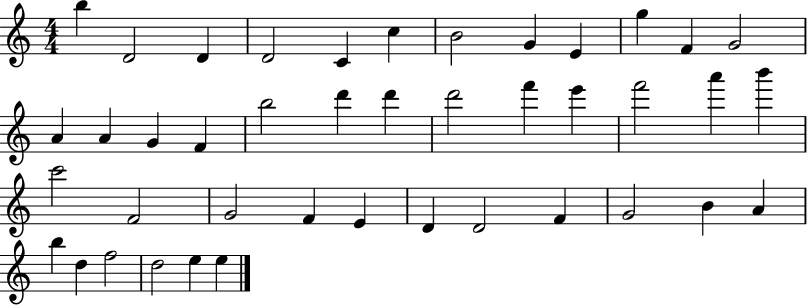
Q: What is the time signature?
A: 4/4